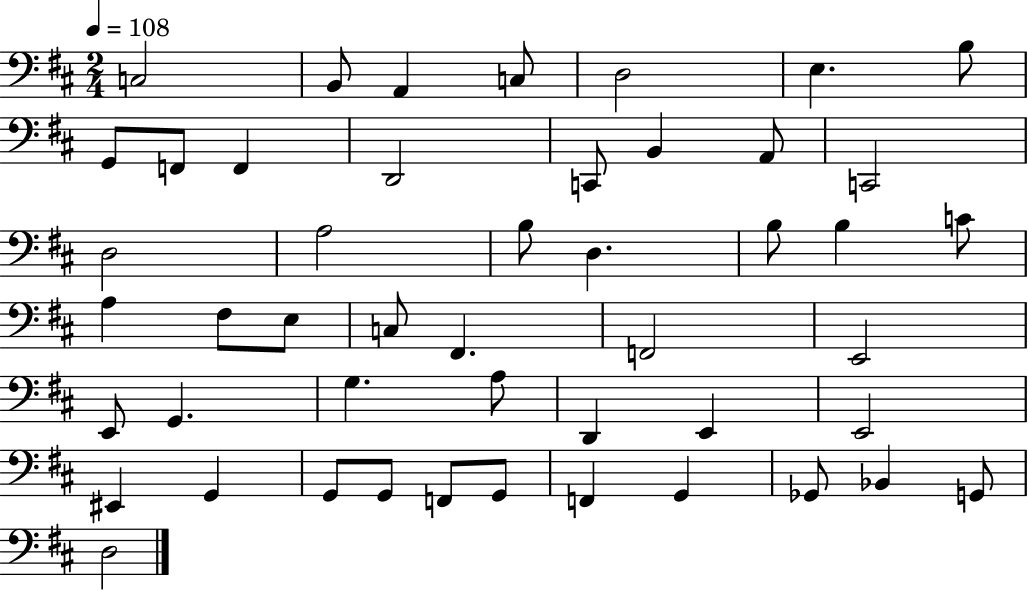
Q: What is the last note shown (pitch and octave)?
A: D3